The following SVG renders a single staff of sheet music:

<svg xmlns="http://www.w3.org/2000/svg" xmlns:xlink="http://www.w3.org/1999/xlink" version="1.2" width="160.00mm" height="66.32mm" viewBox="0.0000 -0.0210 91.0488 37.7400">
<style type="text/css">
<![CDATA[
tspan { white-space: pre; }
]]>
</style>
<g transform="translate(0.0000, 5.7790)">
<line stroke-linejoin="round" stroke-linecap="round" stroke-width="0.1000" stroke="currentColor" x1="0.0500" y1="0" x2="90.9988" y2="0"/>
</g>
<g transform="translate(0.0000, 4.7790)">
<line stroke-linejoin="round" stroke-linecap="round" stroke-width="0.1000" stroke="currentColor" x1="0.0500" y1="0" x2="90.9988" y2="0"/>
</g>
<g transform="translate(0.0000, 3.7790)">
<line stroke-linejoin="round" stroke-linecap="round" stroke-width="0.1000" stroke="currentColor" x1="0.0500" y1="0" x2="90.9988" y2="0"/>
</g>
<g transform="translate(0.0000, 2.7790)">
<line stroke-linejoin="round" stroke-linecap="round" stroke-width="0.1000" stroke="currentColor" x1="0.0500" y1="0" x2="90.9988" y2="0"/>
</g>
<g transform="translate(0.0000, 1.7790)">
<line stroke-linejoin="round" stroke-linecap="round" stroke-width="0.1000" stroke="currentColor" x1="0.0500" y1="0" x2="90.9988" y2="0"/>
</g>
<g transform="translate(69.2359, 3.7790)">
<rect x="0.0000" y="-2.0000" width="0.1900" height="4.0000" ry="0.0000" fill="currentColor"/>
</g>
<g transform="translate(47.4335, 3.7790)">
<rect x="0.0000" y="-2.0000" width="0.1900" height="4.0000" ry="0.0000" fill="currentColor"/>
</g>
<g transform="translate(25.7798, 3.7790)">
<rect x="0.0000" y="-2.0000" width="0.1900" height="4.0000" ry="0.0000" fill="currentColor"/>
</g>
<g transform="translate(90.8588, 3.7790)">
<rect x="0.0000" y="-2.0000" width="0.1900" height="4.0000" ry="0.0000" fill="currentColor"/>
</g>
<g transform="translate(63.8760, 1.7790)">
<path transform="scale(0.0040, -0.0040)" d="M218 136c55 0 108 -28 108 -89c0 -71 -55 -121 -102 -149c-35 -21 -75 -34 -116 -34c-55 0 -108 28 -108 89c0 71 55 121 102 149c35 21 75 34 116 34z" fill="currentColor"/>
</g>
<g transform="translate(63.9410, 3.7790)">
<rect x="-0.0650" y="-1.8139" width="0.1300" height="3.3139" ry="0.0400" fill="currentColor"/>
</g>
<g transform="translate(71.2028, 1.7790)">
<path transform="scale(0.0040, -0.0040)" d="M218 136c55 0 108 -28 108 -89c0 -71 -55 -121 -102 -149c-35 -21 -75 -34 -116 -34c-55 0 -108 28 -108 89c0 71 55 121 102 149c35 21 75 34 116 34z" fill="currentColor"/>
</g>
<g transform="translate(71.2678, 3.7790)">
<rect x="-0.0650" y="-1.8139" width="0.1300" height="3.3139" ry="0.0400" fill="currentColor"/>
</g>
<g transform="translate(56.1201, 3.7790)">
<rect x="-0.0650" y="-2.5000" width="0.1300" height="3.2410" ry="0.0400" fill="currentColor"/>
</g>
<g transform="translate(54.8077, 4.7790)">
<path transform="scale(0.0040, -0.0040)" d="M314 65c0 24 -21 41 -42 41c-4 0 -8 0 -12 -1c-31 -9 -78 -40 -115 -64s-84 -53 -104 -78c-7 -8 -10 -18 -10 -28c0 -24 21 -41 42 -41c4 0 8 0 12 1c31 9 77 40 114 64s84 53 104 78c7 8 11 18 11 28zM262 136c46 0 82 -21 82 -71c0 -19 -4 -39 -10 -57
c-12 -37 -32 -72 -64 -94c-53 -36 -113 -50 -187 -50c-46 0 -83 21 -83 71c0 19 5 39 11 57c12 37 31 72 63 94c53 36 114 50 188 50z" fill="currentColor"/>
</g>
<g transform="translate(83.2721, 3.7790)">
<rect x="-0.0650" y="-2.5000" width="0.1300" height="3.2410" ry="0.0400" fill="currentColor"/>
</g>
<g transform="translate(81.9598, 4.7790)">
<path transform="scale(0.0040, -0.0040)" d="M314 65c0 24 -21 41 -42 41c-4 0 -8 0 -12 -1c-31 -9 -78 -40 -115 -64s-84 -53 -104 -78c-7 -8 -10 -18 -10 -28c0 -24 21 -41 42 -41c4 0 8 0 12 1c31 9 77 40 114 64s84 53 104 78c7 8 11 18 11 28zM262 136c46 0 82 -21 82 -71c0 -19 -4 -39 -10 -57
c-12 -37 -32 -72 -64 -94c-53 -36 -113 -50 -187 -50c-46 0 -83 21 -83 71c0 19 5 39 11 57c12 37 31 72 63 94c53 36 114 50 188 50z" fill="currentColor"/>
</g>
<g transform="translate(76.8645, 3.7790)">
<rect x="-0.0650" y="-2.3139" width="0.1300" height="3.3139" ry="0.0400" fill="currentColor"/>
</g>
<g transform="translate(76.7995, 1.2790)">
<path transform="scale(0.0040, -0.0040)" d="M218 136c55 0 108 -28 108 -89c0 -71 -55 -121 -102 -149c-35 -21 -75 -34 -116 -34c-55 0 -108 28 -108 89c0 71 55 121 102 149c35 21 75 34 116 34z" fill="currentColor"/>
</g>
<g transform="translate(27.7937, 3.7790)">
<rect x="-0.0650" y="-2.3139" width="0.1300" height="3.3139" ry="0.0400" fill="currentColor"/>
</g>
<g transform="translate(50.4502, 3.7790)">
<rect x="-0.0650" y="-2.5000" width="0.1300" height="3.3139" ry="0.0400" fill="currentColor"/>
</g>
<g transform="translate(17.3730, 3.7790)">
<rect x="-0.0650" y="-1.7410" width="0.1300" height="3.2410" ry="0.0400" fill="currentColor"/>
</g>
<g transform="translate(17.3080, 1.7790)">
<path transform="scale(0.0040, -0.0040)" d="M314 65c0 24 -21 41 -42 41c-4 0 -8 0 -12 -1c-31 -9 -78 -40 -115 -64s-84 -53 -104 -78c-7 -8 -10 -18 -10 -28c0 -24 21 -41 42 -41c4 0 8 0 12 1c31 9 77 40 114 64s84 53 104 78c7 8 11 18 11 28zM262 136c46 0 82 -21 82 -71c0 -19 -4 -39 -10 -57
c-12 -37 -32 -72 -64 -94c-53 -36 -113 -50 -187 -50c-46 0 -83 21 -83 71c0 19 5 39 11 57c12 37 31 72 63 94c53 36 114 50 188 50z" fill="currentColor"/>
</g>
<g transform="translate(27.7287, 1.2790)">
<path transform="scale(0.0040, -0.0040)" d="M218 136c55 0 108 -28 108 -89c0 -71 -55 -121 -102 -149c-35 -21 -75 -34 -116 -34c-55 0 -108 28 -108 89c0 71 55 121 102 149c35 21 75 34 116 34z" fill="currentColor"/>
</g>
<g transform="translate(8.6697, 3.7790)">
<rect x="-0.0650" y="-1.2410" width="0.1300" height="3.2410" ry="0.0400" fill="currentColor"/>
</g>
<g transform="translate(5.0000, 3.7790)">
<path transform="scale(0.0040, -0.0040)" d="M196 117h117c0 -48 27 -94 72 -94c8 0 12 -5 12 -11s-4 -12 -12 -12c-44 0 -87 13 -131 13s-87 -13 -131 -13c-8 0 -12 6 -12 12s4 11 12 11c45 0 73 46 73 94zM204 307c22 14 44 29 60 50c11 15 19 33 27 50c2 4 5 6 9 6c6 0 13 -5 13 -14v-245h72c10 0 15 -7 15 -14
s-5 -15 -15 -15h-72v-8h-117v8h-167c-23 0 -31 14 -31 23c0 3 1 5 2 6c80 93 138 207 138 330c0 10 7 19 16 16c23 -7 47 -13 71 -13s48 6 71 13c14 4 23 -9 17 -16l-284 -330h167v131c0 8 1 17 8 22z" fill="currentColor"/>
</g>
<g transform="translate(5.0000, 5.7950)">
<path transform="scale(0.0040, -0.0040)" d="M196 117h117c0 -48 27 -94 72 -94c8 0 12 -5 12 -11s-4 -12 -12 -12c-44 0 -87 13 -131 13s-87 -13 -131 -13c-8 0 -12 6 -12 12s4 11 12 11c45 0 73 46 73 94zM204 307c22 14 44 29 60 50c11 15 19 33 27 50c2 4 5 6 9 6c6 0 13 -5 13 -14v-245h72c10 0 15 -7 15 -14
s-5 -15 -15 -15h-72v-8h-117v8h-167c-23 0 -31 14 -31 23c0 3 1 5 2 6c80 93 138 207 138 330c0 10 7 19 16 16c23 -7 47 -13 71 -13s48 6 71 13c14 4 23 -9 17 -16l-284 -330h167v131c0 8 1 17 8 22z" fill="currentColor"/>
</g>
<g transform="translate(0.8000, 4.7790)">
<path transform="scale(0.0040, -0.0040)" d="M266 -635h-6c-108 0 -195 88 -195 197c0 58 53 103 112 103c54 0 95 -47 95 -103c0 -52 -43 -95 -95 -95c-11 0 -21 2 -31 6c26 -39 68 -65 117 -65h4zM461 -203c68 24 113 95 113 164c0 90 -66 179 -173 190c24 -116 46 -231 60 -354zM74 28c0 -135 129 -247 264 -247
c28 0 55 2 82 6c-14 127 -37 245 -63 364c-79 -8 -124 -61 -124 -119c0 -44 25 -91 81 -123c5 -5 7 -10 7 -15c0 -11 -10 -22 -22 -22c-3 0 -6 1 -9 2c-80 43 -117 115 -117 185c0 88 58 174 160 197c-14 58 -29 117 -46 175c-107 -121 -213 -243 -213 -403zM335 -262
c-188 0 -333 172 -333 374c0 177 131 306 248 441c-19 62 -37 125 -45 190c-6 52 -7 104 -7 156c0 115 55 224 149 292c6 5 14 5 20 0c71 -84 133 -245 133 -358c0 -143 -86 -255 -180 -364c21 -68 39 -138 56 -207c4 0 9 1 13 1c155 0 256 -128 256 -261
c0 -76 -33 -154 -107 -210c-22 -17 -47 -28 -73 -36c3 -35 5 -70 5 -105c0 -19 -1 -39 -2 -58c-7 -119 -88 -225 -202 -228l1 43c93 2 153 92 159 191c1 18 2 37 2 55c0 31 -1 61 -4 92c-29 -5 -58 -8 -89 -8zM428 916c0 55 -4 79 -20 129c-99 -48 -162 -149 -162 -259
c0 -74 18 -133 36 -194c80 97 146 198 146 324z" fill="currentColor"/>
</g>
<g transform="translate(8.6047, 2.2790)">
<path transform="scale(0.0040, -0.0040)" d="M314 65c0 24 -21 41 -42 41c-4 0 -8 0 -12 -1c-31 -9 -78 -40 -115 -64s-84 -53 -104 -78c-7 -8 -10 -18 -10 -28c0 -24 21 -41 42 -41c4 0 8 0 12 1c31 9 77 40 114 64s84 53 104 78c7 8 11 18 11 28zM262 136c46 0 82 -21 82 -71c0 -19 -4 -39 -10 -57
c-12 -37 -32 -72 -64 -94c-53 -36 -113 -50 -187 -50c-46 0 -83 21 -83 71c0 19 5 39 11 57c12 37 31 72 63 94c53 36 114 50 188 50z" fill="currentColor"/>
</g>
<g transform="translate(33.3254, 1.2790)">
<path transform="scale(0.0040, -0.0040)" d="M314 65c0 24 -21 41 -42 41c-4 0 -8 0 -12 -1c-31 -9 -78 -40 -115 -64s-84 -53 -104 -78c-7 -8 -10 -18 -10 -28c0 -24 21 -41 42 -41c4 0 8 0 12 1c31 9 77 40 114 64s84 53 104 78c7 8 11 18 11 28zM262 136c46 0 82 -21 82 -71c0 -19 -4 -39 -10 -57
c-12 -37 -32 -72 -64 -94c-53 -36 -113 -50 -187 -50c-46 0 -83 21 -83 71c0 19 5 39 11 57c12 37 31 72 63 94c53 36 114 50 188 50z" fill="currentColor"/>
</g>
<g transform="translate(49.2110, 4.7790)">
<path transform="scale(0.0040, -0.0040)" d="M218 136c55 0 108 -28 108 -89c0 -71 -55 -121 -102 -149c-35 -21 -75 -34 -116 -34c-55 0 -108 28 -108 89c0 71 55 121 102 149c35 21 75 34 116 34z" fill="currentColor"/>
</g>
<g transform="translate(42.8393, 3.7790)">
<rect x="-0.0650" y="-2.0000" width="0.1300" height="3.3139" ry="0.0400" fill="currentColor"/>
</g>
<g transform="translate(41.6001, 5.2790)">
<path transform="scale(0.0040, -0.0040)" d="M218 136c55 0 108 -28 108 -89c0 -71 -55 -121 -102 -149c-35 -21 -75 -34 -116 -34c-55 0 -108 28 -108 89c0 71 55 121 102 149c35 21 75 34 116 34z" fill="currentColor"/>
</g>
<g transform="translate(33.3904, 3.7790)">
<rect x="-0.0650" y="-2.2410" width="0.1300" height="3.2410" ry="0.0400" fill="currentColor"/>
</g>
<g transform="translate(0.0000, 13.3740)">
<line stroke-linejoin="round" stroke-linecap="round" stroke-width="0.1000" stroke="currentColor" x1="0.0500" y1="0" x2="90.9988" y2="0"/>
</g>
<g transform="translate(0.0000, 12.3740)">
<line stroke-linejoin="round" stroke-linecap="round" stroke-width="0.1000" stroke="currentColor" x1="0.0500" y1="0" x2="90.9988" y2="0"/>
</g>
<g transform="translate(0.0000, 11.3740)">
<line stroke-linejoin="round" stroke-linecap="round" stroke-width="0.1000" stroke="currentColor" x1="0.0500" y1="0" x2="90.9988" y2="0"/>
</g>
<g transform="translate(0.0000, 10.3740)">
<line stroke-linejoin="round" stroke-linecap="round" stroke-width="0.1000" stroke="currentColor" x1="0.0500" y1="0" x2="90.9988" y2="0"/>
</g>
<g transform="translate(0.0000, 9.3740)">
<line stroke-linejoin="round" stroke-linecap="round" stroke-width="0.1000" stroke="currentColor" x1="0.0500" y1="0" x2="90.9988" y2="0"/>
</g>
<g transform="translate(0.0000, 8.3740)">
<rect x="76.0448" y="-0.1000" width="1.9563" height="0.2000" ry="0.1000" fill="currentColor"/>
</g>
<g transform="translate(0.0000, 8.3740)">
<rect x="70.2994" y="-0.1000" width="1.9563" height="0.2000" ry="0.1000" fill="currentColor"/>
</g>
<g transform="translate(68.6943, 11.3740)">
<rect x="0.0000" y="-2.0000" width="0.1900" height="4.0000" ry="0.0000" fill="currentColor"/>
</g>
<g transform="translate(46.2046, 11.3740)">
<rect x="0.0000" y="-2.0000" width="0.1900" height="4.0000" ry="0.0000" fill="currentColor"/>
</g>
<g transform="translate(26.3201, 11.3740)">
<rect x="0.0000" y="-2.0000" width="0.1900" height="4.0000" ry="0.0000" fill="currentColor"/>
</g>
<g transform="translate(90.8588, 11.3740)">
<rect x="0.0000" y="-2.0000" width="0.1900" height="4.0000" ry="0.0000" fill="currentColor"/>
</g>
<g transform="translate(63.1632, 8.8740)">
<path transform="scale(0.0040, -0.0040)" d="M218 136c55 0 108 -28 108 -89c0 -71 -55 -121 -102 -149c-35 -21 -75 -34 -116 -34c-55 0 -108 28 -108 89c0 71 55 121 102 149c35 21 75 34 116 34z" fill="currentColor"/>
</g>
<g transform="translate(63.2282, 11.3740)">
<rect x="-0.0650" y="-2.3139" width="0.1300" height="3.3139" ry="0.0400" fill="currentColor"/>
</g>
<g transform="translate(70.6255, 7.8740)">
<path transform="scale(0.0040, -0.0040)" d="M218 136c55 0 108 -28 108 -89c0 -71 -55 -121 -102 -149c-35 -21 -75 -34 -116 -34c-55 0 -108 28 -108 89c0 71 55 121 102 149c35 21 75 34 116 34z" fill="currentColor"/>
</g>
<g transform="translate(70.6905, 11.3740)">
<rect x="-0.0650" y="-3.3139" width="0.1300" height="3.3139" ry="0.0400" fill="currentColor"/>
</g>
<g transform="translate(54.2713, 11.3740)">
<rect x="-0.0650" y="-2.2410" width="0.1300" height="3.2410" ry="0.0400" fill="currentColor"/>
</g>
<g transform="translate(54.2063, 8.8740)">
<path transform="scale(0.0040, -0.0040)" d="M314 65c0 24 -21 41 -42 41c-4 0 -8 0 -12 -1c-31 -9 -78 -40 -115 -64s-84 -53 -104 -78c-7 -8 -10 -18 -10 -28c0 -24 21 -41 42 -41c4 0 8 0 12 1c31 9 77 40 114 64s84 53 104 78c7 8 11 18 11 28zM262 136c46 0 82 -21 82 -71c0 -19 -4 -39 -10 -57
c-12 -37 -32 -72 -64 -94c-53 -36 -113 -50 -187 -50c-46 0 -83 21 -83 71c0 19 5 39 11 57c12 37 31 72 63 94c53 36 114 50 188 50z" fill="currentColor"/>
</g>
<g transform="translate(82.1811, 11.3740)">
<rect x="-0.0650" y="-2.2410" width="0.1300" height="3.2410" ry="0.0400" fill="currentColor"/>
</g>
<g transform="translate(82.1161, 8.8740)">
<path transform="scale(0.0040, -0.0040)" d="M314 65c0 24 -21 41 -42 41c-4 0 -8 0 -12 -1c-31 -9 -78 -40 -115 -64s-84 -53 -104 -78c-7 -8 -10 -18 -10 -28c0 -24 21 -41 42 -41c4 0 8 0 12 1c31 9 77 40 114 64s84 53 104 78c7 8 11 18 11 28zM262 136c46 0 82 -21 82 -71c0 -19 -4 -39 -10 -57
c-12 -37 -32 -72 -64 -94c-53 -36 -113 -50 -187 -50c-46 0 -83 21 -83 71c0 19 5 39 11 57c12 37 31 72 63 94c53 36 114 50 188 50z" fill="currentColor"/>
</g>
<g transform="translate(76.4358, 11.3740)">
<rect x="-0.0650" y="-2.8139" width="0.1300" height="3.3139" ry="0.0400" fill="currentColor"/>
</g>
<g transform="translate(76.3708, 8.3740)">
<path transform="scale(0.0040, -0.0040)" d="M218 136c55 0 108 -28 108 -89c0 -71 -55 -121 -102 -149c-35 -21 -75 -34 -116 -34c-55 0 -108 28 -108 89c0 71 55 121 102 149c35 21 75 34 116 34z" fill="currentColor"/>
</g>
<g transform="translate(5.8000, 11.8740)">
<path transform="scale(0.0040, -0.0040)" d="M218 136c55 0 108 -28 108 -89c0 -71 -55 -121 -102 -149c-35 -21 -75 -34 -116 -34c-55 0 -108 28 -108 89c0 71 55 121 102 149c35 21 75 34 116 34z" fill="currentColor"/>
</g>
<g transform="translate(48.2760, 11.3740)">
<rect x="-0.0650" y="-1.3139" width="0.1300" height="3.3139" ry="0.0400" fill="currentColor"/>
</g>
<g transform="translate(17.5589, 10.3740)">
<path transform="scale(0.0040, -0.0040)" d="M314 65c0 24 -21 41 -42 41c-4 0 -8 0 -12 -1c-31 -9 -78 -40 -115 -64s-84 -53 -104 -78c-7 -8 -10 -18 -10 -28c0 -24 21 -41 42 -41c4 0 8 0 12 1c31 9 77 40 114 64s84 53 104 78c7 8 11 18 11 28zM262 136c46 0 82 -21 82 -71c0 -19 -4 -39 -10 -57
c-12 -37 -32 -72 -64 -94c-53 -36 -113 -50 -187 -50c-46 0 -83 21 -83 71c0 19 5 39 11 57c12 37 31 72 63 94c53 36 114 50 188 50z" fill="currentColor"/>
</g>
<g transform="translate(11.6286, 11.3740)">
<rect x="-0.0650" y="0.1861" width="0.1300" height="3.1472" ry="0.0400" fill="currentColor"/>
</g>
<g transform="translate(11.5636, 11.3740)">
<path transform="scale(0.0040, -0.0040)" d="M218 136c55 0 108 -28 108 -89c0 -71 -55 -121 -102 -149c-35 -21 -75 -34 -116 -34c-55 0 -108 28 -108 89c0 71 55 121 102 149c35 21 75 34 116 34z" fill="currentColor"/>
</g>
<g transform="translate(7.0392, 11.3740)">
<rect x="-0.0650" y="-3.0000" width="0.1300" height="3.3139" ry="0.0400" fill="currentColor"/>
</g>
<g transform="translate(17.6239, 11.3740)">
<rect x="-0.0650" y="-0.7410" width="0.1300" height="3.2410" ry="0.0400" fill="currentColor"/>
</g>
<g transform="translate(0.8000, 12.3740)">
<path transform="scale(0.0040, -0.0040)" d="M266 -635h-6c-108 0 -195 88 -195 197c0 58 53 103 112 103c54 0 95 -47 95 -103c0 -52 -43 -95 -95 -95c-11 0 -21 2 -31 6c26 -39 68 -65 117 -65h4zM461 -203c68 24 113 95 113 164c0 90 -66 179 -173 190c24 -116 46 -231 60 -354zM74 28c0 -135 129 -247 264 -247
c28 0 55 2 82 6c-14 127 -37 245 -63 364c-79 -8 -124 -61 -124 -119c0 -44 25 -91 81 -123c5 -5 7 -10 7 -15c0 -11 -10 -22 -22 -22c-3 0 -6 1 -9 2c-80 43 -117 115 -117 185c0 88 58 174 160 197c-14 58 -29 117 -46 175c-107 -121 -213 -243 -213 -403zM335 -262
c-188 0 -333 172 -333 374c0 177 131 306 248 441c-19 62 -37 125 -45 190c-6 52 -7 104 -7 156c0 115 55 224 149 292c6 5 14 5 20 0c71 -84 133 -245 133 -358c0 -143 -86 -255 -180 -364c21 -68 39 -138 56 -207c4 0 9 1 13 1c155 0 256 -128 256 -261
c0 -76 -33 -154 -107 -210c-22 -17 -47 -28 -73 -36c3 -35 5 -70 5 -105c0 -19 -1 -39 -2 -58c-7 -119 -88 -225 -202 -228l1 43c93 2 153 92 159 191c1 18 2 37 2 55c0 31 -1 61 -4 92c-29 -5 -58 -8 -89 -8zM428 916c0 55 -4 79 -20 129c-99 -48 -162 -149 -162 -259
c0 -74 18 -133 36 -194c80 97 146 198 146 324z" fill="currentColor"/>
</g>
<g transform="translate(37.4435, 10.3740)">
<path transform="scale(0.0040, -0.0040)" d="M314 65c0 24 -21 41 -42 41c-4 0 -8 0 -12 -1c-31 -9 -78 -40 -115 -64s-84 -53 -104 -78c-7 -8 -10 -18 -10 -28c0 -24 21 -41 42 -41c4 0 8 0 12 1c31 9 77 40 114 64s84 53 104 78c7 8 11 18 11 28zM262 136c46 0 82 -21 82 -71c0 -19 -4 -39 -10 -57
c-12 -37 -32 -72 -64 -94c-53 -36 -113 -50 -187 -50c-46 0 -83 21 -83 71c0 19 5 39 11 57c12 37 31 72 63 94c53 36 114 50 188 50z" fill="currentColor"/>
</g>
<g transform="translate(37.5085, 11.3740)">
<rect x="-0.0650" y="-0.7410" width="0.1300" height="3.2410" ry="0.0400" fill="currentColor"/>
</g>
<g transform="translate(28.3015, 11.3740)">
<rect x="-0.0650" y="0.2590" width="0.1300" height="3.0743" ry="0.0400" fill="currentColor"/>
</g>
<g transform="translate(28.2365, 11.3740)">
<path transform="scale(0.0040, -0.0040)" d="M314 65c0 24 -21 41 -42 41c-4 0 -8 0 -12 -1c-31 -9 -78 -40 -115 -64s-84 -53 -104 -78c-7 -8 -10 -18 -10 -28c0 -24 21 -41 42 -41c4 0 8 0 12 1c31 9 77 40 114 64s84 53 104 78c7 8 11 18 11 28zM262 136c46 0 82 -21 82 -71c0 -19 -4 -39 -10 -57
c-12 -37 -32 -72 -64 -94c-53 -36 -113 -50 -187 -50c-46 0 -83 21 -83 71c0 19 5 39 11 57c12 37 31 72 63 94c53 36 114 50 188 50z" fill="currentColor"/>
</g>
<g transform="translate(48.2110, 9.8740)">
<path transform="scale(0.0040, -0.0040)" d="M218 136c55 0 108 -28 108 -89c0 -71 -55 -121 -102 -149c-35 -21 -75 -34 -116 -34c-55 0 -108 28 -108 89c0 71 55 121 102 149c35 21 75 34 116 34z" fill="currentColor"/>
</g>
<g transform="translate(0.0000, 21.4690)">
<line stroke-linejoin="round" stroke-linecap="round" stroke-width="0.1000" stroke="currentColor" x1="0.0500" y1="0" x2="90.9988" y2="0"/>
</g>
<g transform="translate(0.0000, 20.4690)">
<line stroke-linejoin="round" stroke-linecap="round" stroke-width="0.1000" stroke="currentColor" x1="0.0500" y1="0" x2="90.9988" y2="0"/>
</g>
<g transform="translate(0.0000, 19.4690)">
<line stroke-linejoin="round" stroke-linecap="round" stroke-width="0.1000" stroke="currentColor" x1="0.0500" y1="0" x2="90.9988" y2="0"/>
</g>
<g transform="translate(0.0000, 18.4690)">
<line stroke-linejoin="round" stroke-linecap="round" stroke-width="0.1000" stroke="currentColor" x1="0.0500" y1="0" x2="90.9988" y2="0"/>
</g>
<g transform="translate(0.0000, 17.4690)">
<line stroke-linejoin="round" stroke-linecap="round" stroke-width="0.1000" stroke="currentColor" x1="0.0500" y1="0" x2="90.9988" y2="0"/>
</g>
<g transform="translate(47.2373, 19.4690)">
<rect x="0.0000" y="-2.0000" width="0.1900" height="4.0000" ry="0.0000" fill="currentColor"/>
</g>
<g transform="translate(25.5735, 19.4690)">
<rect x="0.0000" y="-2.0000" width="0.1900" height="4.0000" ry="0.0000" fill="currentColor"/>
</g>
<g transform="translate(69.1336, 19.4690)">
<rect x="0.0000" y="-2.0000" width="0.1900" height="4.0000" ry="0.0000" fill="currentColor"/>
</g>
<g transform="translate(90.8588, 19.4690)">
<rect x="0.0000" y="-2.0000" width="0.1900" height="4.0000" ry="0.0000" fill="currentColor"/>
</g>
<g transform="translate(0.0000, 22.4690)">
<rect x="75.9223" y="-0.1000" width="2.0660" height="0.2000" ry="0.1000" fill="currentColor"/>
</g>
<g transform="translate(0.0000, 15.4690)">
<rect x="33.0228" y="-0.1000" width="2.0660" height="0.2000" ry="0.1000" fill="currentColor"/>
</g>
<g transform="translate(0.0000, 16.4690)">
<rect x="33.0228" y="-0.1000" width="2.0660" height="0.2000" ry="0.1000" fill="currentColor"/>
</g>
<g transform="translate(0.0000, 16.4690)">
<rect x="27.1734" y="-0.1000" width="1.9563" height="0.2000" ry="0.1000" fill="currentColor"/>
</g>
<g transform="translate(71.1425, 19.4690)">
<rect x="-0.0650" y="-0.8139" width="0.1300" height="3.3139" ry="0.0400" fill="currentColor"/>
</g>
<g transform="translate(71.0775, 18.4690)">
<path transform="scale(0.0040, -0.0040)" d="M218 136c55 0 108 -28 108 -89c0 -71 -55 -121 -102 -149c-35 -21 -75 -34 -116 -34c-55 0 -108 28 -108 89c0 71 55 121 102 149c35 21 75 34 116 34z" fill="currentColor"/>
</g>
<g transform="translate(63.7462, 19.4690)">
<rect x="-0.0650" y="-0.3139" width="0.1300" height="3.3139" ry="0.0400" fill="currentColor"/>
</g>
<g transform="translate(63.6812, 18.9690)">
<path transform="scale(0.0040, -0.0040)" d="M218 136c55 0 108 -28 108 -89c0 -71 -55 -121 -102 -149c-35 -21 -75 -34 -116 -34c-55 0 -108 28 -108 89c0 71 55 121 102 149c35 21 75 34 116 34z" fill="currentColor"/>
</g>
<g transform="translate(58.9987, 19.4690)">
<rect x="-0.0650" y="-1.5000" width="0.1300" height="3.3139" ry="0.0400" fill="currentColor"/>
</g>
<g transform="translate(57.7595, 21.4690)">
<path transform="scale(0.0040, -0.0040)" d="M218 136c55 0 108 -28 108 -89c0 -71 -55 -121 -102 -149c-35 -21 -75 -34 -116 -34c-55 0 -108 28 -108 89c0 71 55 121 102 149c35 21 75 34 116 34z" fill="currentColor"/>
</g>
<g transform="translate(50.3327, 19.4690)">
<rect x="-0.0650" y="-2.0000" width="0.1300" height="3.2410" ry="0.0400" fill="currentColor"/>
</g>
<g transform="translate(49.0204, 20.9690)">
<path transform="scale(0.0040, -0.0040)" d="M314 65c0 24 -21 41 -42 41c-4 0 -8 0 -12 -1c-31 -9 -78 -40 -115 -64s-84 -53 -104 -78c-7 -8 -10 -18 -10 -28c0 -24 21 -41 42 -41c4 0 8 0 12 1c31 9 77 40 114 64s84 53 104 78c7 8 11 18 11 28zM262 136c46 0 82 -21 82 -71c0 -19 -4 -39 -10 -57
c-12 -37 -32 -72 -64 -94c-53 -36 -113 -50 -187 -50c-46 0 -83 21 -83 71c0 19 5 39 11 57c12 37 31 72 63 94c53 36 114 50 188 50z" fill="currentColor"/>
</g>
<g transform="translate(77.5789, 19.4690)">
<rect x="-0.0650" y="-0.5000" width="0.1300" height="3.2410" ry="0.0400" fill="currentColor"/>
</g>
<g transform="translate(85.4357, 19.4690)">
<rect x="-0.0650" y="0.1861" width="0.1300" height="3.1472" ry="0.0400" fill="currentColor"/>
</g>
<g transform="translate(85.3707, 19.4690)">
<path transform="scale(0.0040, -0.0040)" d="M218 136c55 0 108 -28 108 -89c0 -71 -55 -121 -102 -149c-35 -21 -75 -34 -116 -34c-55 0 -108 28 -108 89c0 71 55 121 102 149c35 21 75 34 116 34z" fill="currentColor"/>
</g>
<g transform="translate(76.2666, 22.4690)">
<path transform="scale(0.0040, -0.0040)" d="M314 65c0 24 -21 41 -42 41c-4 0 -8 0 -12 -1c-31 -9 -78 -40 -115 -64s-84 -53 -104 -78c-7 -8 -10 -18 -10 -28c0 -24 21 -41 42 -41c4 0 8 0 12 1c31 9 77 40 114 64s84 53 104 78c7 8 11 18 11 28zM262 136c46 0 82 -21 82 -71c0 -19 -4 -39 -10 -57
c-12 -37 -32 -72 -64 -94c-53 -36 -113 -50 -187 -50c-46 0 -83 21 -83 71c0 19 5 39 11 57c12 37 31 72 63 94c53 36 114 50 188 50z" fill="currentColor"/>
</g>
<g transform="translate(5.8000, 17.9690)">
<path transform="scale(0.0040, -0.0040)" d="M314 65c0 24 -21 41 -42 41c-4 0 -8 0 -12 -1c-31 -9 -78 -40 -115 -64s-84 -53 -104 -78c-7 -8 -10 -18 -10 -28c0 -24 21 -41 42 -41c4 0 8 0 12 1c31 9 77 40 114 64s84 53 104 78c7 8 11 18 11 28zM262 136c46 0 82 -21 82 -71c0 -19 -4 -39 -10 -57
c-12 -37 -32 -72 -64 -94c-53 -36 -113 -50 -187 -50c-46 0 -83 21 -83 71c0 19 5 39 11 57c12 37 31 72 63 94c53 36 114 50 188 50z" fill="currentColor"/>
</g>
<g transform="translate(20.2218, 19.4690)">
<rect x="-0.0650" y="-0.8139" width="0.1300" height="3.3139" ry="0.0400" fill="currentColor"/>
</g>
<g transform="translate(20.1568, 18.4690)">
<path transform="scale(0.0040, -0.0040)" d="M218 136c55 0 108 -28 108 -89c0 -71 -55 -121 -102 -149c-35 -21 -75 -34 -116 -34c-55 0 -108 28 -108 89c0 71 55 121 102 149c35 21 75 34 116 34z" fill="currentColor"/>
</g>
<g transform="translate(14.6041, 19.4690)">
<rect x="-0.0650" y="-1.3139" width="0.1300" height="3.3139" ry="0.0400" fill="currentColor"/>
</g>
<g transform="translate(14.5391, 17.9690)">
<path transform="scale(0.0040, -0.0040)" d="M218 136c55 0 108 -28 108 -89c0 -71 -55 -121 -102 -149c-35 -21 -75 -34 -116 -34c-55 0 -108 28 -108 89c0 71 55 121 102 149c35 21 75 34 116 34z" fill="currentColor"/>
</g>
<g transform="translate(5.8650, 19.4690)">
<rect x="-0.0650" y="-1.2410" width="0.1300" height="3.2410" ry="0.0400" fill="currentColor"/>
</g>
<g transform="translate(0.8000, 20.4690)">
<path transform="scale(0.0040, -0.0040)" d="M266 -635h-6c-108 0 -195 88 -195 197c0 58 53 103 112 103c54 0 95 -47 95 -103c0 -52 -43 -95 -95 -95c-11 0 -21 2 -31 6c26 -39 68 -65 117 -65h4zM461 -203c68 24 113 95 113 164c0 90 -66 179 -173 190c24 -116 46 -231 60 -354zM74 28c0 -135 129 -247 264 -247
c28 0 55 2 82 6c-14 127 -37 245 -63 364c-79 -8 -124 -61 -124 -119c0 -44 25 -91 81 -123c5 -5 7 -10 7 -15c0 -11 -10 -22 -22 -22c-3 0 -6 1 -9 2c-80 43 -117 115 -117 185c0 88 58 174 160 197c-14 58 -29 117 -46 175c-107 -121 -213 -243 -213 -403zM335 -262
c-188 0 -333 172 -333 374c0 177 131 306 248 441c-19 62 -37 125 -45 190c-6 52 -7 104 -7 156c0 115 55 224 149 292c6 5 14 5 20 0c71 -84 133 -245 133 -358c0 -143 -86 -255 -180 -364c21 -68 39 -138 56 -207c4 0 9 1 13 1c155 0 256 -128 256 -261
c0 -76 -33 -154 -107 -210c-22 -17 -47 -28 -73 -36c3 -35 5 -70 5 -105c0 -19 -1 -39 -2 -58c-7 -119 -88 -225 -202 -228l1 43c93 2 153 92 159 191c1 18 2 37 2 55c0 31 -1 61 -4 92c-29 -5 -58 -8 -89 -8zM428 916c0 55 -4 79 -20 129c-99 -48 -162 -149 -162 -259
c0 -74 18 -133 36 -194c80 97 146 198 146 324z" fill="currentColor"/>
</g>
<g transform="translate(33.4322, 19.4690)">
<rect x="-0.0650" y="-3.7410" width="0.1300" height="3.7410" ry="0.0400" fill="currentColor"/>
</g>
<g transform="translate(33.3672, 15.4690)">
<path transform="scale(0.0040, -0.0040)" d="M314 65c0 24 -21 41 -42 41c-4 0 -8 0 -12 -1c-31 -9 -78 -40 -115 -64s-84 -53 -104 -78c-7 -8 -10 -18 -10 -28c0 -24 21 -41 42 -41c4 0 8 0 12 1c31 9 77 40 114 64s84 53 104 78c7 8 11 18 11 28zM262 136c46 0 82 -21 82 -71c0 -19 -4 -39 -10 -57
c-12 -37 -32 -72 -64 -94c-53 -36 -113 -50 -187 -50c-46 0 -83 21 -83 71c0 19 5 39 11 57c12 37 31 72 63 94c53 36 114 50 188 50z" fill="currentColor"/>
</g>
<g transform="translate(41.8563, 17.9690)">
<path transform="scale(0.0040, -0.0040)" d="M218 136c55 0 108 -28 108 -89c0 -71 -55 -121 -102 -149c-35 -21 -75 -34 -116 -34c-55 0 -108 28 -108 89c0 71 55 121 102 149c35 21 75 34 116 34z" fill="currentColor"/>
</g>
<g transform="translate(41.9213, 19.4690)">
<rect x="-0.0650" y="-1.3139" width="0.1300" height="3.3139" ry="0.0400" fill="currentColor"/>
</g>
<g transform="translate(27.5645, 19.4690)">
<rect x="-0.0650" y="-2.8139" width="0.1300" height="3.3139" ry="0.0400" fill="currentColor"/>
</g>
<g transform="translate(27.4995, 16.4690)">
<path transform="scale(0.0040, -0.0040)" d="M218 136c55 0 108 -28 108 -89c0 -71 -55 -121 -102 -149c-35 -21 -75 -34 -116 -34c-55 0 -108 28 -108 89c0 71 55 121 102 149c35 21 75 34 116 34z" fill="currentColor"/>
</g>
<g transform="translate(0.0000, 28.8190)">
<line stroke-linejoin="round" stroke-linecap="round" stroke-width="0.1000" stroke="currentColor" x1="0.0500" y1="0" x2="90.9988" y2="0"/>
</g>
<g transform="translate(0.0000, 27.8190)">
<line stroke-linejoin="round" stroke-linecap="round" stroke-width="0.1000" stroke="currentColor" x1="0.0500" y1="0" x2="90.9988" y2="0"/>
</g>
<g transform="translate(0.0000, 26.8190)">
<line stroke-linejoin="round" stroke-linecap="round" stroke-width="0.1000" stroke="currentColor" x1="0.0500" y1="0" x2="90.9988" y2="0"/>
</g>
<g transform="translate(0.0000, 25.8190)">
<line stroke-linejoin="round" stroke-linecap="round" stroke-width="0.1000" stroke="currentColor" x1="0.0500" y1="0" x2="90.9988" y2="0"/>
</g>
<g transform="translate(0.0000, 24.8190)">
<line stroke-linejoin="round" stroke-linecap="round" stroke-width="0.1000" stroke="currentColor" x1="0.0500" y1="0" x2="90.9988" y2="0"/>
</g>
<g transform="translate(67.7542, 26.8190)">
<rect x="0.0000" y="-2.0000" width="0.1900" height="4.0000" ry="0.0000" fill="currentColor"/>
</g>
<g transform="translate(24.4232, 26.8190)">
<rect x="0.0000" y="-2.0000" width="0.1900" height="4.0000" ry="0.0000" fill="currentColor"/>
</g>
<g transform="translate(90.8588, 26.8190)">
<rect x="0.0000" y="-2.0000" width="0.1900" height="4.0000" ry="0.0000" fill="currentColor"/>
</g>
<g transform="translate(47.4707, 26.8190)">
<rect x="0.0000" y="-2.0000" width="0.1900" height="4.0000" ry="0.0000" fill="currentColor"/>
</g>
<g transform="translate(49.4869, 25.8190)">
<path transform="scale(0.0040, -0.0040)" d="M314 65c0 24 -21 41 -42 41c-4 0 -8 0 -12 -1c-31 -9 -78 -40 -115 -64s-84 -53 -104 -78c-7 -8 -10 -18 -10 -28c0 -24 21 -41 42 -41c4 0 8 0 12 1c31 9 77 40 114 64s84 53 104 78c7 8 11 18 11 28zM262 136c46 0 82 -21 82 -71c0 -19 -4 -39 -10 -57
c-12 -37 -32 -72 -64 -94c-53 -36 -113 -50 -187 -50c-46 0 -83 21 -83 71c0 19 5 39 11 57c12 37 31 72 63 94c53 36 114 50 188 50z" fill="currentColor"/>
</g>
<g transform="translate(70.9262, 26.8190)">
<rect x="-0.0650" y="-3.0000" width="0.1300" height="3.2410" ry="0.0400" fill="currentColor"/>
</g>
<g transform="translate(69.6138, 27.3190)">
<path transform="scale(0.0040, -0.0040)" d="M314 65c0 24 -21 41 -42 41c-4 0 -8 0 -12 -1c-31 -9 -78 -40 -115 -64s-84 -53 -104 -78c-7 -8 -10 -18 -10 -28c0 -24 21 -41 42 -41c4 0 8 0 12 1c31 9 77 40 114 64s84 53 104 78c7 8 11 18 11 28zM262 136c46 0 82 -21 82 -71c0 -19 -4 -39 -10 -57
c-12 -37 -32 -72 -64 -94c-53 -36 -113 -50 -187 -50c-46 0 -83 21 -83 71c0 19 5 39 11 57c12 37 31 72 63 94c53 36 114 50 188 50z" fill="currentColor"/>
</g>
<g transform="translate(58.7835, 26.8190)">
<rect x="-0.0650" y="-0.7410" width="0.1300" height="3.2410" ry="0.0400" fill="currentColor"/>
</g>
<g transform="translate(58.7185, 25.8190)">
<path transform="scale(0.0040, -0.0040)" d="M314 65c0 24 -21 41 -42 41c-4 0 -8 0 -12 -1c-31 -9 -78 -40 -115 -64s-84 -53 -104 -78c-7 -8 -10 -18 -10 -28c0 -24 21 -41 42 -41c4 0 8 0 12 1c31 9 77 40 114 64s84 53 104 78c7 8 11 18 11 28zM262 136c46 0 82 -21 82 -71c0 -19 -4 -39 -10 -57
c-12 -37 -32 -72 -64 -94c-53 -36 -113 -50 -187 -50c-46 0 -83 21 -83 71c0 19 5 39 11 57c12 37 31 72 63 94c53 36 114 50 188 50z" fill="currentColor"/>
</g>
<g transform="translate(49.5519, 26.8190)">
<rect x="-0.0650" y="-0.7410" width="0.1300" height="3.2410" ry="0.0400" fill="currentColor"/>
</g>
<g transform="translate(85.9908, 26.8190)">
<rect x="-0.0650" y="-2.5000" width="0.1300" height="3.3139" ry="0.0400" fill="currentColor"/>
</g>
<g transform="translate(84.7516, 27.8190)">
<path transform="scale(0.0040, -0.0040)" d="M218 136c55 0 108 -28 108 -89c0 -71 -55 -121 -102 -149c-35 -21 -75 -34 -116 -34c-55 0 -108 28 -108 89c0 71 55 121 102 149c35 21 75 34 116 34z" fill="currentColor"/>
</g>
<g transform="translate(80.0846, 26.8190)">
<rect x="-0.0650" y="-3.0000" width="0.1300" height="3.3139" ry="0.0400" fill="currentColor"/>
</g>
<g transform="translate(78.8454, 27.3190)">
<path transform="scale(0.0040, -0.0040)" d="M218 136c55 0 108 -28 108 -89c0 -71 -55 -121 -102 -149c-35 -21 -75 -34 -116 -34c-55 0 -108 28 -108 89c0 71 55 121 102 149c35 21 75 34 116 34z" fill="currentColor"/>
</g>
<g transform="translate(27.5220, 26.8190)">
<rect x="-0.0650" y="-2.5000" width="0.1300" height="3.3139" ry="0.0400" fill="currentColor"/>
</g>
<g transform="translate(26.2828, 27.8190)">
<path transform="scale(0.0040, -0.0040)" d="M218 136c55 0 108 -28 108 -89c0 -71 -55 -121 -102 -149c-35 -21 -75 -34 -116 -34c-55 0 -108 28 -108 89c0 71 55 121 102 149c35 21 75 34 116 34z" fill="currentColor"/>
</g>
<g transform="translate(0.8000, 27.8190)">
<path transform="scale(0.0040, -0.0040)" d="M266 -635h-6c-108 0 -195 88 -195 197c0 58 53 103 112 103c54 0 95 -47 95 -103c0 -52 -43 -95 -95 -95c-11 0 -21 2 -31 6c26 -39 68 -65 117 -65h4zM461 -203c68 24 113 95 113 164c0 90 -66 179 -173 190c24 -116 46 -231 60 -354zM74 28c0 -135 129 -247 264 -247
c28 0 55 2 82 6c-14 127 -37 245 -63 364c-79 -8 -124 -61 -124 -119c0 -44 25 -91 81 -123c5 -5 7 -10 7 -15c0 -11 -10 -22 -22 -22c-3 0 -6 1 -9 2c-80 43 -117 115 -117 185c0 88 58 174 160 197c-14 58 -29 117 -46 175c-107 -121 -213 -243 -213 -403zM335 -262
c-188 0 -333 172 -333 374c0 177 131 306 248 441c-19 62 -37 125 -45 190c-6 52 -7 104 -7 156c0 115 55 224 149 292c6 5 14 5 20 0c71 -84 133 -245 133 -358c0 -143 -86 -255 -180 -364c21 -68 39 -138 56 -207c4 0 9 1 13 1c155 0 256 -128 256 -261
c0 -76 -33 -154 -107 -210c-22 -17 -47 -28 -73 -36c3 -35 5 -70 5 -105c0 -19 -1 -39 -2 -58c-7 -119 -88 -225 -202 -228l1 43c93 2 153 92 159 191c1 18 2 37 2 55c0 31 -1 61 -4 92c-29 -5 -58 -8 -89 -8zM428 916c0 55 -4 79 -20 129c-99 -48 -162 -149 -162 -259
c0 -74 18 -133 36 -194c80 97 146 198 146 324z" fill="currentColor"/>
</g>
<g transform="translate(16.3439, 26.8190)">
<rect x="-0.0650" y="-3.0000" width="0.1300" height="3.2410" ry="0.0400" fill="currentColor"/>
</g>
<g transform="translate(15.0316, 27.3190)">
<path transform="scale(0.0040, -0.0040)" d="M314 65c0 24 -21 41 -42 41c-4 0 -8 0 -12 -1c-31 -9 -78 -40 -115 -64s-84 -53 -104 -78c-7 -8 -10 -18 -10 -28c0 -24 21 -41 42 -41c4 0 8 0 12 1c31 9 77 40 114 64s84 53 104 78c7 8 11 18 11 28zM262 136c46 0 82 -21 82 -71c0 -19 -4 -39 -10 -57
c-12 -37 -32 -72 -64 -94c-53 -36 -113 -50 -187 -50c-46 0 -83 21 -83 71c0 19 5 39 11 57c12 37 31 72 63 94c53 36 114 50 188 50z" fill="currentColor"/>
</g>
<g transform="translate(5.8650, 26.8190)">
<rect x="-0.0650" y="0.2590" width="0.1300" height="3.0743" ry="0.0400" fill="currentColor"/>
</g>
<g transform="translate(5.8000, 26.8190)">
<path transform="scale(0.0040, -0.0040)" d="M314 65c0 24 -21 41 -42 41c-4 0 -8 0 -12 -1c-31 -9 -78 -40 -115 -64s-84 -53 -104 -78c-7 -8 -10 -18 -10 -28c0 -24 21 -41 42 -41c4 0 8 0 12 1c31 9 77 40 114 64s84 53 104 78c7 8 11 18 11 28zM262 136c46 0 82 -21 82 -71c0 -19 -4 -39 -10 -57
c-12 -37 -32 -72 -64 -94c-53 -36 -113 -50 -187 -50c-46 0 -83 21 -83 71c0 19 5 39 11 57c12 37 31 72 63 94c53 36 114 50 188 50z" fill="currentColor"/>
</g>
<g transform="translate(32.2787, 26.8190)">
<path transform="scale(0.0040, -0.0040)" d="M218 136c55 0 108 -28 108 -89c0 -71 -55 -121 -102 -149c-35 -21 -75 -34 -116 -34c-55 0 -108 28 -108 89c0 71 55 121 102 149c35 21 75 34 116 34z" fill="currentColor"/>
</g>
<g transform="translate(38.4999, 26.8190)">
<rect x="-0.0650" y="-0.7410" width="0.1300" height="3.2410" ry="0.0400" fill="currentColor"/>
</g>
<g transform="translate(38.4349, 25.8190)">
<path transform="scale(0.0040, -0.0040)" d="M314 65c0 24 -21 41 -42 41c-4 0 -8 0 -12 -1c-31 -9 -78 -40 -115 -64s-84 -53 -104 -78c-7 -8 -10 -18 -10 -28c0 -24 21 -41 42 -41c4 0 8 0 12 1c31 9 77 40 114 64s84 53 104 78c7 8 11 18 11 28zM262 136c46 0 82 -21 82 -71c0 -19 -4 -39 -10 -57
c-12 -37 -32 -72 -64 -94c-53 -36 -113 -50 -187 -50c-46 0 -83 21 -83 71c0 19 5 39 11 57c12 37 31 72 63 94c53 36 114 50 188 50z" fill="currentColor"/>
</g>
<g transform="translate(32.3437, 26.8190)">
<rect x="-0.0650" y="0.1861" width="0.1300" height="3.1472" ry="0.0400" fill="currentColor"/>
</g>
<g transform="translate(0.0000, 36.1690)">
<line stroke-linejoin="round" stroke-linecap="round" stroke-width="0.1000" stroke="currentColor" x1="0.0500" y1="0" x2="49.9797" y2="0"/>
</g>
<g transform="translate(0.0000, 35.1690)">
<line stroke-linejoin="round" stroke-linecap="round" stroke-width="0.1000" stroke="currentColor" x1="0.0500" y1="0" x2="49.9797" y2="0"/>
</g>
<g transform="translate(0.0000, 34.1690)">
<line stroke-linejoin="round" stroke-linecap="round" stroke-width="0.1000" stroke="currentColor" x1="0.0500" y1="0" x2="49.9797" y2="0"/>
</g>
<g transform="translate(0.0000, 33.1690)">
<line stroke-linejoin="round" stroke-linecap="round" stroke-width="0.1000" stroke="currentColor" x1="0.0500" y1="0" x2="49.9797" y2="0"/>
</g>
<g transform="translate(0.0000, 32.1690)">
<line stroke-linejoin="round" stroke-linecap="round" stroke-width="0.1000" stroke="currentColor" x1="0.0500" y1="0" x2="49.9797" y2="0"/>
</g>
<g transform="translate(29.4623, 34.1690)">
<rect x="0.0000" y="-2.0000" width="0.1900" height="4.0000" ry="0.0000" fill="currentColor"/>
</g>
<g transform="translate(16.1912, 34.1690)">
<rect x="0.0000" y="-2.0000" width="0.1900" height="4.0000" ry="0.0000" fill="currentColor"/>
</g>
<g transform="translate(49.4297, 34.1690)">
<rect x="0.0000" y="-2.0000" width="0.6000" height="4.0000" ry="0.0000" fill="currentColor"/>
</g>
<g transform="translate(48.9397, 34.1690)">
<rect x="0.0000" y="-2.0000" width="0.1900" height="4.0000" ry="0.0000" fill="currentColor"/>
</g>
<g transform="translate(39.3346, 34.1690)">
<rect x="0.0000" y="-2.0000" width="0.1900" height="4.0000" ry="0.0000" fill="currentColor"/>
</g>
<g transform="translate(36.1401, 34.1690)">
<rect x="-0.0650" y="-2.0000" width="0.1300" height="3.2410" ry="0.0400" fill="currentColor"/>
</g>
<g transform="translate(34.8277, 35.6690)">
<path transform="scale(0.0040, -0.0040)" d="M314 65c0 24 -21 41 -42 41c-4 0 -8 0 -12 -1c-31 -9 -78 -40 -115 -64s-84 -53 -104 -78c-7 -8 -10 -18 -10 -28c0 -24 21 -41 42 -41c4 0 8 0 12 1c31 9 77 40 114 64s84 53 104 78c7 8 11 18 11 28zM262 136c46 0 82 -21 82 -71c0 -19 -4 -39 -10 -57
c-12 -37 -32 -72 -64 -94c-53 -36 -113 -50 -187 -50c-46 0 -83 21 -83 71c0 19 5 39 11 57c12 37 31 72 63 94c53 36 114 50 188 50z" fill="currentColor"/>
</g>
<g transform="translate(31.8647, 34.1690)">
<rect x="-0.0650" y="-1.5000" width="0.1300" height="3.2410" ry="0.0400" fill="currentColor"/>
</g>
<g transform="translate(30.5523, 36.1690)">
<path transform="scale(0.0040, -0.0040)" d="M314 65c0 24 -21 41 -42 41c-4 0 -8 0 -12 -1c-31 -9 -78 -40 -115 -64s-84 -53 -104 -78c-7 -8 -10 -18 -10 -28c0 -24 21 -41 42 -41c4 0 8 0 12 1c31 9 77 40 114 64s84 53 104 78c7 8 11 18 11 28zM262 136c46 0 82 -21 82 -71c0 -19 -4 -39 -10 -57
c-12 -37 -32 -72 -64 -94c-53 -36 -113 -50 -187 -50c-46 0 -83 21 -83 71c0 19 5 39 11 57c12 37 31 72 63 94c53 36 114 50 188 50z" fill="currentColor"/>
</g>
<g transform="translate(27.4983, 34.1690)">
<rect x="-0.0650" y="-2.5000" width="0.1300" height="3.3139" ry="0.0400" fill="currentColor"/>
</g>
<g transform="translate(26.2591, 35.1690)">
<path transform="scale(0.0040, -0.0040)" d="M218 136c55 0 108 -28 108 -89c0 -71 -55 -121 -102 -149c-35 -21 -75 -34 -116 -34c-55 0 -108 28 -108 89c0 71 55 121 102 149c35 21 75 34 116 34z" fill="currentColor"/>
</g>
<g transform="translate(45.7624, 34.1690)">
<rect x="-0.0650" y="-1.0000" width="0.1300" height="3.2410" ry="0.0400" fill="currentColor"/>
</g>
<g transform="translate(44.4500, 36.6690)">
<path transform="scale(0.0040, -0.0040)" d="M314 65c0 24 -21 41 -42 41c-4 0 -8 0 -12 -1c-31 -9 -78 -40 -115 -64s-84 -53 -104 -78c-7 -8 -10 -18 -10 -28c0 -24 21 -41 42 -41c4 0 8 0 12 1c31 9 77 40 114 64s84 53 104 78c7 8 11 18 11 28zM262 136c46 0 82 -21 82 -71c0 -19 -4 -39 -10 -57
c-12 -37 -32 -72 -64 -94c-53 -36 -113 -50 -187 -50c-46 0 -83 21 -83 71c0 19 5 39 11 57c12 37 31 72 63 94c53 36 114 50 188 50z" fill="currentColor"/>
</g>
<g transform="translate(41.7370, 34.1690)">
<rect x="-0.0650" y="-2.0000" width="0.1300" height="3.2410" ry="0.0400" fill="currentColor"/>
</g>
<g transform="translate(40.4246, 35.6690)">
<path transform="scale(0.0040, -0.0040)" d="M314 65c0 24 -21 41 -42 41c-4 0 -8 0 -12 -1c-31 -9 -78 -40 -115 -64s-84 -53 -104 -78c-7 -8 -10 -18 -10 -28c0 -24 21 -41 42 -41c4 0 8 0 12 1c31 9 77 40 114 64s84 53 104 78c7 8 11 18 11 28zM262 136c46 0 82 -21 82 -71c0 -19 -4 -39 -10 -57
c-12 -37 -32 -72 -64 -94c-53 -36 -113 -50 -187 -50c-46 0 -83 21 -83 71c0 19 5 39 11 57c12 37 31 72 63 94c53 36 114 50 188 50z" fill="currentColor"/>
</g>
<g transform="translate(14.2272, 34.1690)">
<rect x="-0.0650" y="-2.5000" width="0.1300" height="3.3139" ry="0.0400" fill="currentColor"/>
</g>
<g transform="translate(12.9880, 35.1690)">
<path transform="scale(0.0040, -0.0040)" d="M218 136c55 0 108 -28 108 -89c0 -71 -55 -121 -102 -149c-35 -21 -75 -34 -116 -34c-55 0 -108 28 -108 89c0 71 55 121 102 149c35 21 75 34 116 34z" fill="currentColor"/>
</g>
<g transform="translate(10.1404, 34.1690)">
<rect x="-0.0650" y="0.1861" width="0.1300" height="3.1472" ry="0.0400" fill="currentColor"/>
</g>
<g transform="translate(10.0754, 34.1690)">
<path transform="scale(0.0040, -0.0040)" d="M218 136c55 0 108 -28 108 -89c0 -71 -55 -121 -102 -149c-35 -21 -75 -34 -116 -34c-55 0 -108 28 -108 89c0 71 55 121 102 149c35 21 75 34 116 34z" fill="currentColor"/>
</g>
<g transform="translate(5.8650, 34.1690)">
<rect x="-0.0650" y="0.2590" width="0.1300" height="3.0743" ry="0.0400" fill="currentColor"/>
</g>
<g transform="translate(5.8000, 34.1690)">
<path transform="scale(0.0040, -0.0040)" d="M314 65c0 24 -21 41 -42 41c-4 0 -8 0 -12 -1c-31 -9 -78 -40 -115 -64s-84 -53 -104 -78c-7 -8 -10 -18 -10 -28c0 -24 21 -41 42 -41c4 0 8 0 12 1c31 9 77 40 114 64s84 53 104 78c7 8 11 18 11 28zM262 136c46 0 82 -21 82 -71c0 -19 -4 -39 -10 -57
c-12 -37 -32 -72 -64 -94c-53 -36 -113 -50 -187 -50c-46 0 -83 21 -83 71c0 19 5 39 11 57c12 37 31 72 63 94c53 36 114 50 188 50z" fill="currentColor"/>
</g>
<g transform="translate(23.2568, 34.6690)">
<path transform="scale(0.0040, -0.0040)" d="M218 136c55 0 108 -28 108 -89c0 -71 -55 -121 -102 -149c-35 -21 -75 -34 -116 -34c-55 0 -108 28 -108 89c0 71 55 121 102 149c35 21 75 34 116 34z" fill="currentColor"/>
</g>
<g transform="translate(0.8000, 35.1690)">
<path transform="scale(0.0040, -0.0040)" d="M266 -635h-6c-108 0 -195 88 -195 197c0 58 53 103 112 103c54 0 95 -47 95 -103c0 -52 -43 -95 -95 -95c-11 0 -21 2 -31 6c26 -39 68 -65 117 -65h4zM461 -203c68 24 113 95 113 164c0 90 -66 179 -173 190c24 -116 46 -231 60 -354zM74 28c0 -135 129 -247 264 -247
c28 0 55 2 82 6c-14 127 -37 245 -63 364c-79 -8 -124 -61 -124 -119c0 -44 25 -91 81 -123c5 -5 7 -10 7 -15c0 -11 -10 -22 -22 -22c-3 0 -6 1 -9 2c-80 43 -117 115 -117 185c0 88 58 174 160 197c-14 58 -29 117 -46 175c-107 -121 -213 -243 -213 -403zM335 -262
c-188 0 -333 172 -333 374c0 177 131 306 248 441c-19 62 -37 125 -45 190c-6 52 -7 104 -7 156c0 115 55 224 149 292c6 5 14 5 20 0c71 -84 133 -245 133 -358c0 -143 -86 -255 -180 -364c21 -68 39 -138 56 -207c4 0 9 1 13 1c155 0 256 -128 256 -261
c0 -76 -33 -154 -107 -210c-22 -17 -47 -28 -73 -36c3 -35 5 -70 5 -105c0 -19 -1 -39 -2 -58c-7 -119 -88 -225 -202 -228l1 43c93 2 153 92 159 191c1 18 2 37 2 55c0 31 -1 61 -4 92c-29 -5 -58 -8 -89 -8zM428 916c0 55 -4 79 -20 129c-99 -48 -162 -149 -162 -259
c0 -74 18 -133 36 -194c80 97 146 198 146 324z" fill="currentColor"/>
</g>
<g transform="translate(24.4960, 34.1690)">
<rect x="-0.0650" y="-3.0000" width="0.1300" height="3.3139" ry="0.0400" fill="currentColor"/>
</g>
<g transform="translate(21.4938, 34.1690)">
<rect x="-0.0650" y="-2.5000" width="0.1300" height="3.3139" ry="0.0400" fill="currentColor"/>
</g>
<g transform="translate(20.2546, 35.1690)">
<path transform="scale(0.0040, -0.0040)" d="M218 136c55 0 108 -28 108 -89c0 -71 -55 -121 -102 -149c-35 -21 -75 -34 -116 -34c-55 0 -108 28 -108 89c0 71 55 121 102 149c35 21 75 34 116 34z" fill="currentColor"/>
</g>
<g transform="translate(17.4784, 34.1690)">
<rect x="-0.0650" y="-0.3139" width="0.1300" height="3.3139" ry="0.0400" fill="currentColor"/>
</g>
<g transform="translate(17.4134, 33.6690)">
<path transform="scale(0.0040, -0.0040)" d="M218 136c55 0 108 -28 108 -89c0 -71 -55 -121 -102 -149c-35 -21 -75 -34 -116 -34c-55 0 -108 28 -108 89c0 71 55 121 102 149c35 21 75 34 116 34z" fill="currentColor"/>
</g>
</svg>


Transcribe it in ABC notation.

X:1
T:
M:4/4
L:1/8
K:C
e4 f4 | g2 g4 F2 | G2 G4 f2 | f2 g2 G4 |
A2 B2 d4 | B4 d4 | e2 g4 g2 | b2 a2 g4 |
e4 e2 d2 | a2 c'4 e2 | F4 E2 c2 | d2 C4 B2 |
B4 A4 | G2 B2 d4 | d4 d4 | A4 A2 G2 |
B4 B2 G2 | c2 G2 A2 G2 | E4 F4 | F4 D4 |]